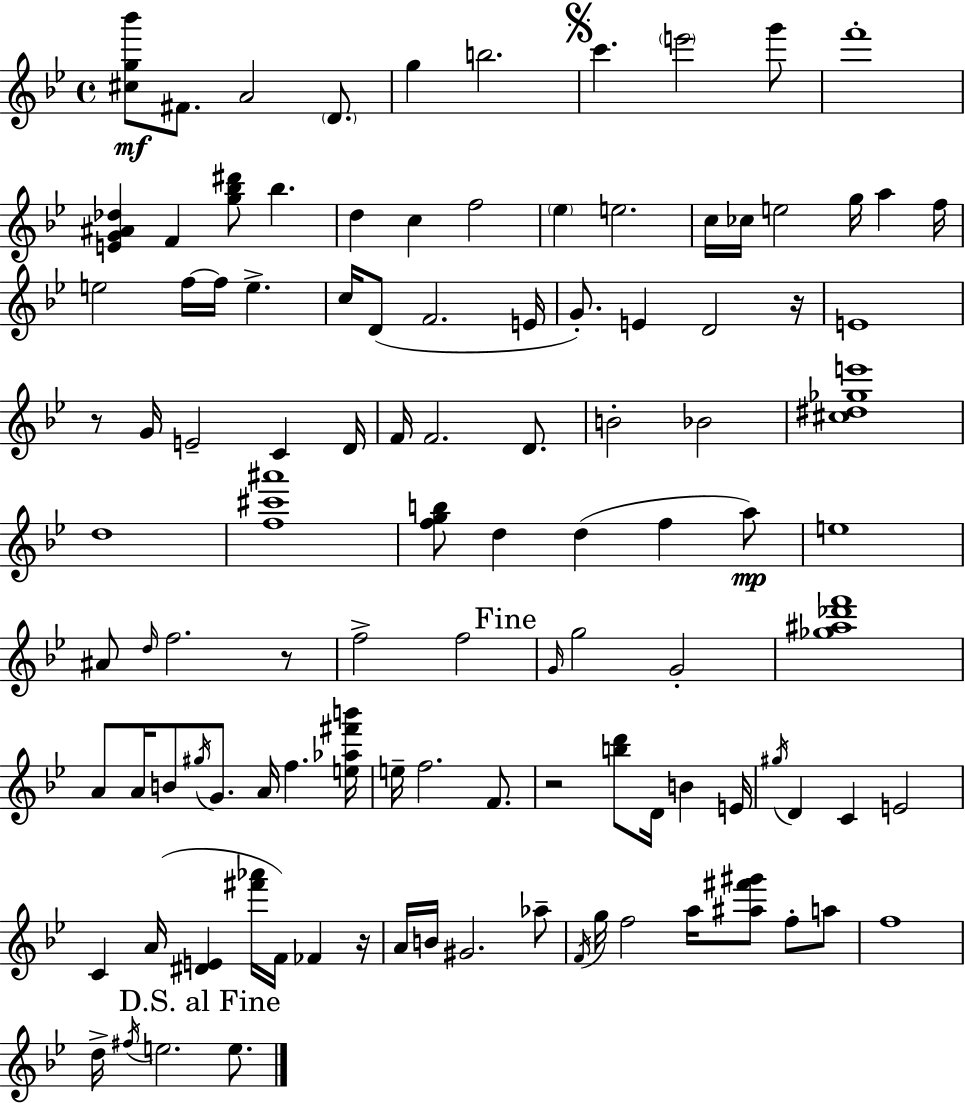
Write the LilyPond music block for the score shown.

{
  \clef treble
  \time 4/4
  \defaultTimeSignature
  \key bes \major
  <cis'' g'' bes'''>8\mf fis'8. a'2 \parenthesize d'8. | g''4 b''2. | \mark \markup { \musicglyph "scripts.segno" } c'''4. \parenthesize e'''2 g'''8 | f'''1-. | \break <e' g' ais' des''>4 f'4 <g'' bes'' dis'''>8 bes''4. | d''4 c''4 f''2 | \parenthesize ees''4 e''2. | c''16 ces''16 e''2 g''16 a''4 f''16 | \break e''2 f''16~ f''16 e''4.-> | c''16 d'8( f'2. e'16 | g'8.-.) e'4 d'2 r16 | e'1 | \break r8 g'16 e'2-- c'4 d'16 | f'16 f'2. d'8. | b'2-. bes'2 | <cis'' dis'' ges'' e'''>1 | \break d''1 | <f'' cis''' ais'''>1 | <f'' g'' b''>8 d''4 d''4( f''4 a''8\mp) | e''1 | \break ais'8 \grace { d''16 } f''2. r8 | f''2-> f''2 | \once \override Score.RehearsalMark.break-visibility = #begin-of-line-invisible \once \override Score.RehearsalMark.self-alignment-X = #RIGHT \mark "Fine" \grace { g'16 } g''2 g'2-. | <ges'' ais'' des''' f'''>1 | \break a'8 a'16 b'8 \acciaccatura { gis''16 } g'8. a'16 f''4. <e'' aes'' fis''' b'''>16 | e''16-- f''2. f'8. | r2 <b'' d'''>8 d'16 b'4 e'16 | \acciaccatura { gis''16 } d'4 c'4 e'2 | \break c'4 a'16( <dis' e'>4 <fis''' aes'''>16 f'16) fes'4 r16 | a'16 b'16 gis'2. aes''8-- | \acciaccatura { f'16 } g''16 f''2 a''16 <ais'' fis''' gis'''>8 f''8-. a''8 | f''1 | \break d''16-> \acciaccatura { fis''16 } e''2. e''8. | \once \override Score.RehearsalMark.break-visibility = #begin-of-line-invisible \once \override Score.RehearsalMark.self-alignment-X = #RIGHT \mark "D.S. al Fine" \bar "|."
}